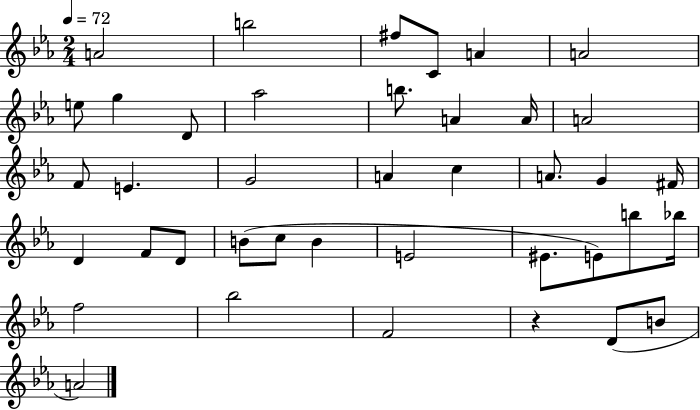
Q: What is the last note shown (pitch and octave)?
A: A4